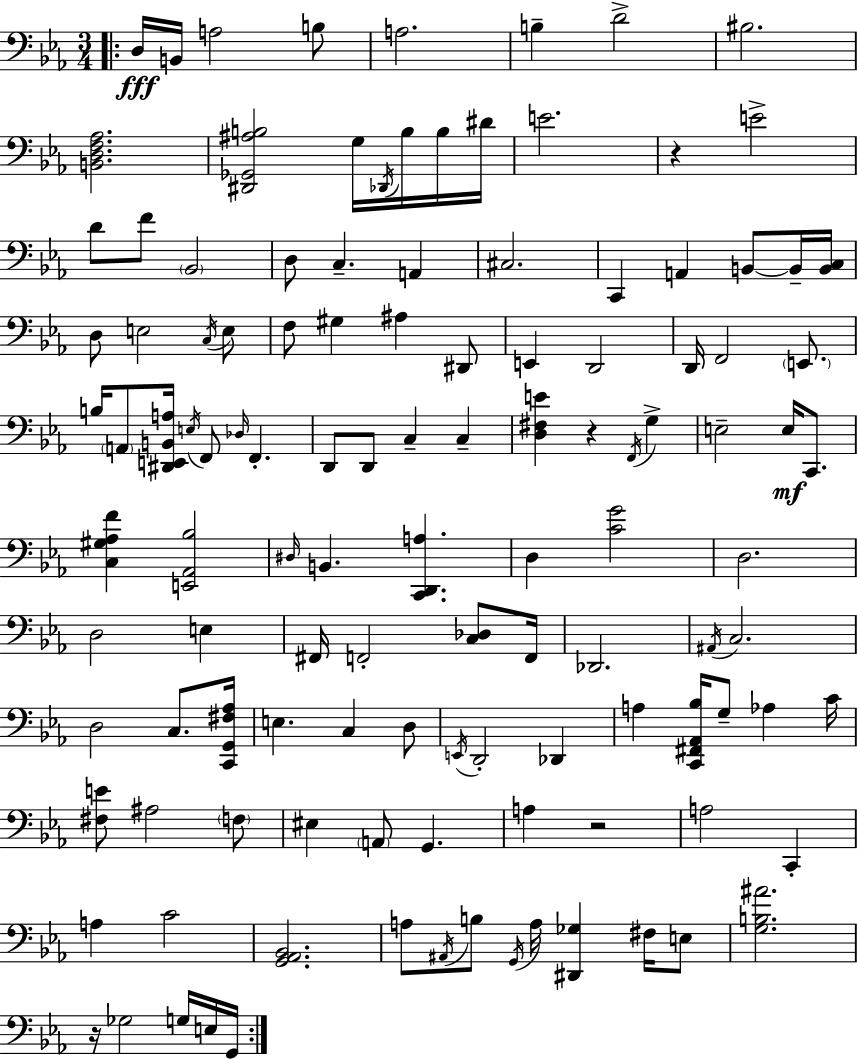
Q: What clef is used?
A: bass